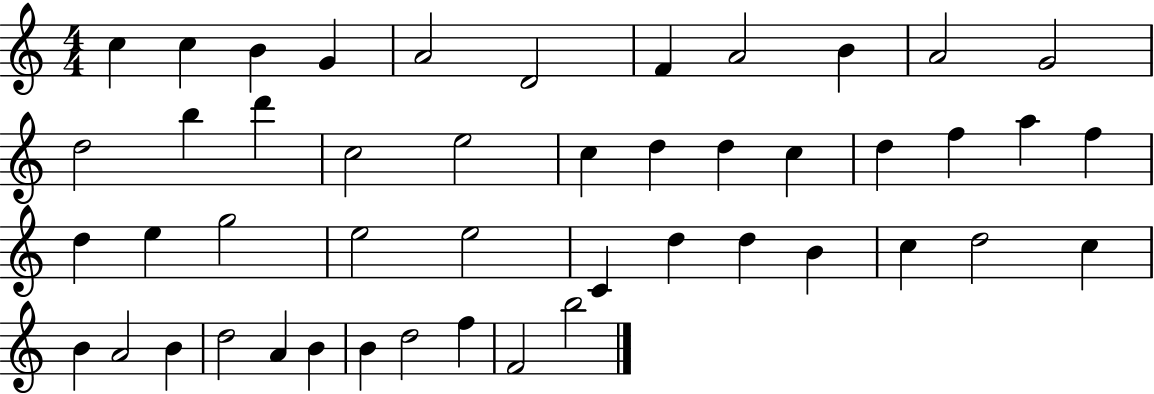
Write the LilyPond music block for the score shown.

{
  \clef treble
  \numericTimeSignature
  \time 4/4
  \key c \major
  c''4 c''4 b'4 g'4 | a'2 d'2 | f'4 a'2 b'4 | a'2 g'2 | \break d''2 b''4 d'''4 | c''2 e''2 | c''4 d''4 d''4 c''4 | d''4 f''4 a''4 f''4 | \break d''4 e''4 g''2 | e''2 e''2 | c'4 d''4 d''4 b'4 | c''4 d''2 c''4 | \break b'4 a'2 b'4 | d''2 a'4 b'4 | b'4 d''2 f''4 | f'2 b''2 | \break \bar "|."
}